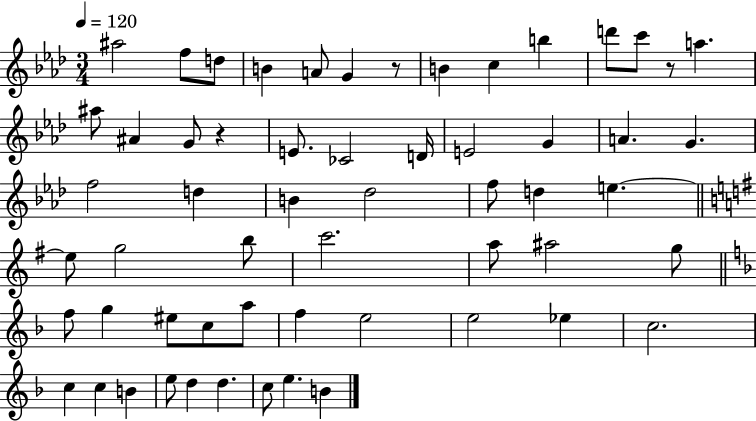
{
  \clef treble
  \numericTimeSignature
  \time 3/4
  \key aes \major
  \tempo 4 = 120
  ais''2 f''8 d''8 | b'4 a'8 g'4 r8 | b'4 c''4 b''4 | d'''8 c'''8 r8 a''4. | \break ais''8 ais'4 g'8 r4 | e'8. ces'2 d'16 | e'2 g'4 | a'4. g'4. | \break f''2 d''4 | b'4 des''2 | f''8 d''4 e''4.~ | \bar "||" \break \key g \major e''8 g''2 b''8 | c'''2. | a''8 ais''2 g''8 | \bar "||" \break \key d \minor f''8 g''4 eis''8 c''8 a''8 | f''4 e''2 | e''2 ees''4 | c''2. | \break c''4 c''4 b'4 | e''8 d''4 d''4. | c''8 e''4. b'4 | \bar "|."
}